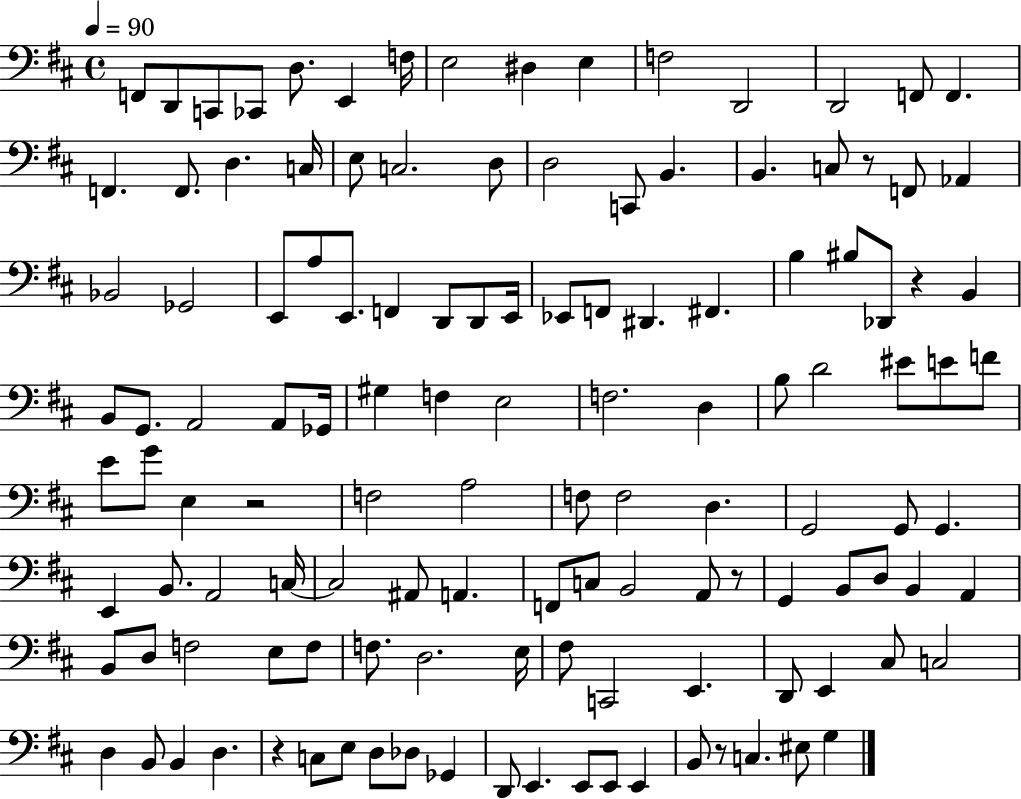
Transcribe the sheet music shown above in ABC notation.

X:1
T:
M:C
L:1/8
Q:1/4=90
K:D clef=bass
=F,, D,, =C,, _C,, D,3/2 E,,2 =F,/2 | E,4 ^D,2 E,2 | =F,4 D,,4 | D,,4 =F,, =F,,3 |
=F,,3 =F,,3/2 D,3 =C,/2 | E, =C,6 D, | D,4 =C,, B,,3 | B,,3 =C, z =F,, _A,,2 |
_B,,4 _G,,4 | E,, A, E,,3/2 =F,,2 D,, D,, E,,/2 | _E,, =F,, ^D,,3 ^F,,3 | B,2 ^B, _D,, z2 =B,,2 |
B,, G,,3/2 A,,4 A,, _G,,/2 | ^G,2 =F,2 E,4 | =F,6 D,2 | B, D4 ^E =E =F |
E G E,2 z4 | =F,4 A,4 | =F, =F,4 D,3 | G,,4 G,, G,,3 |
E,,2 B,,3/2 A,,4 =C,/2- | =C,4 ^A,, =A,,3 | =F,, =C, B,,4 A,, z | G,,2 B,, D, B,,2 A,,2 |
B,, D, =F,4 E, =F, | =F,3/2 D,6 E,/2 | F, =C,,4 E,,3 | D,, E,,2 C, =C,4 |
D,2 B,, B,,2 D,3 | z2 =C, E, D, _D, _G,,2 | D,, E,,3 E,, E,, E,,2 | B,, z =C,3 ^E, G,2 |]